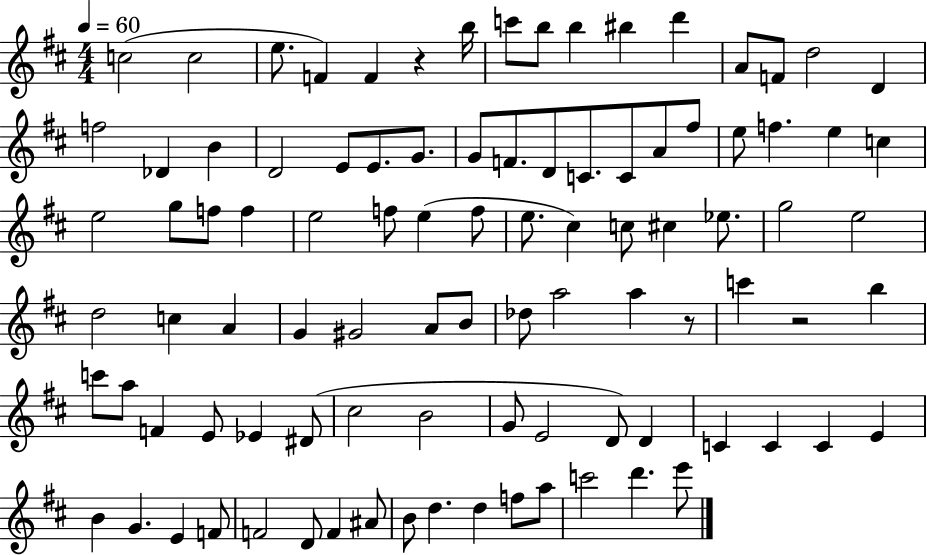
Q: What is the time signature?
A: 4/4